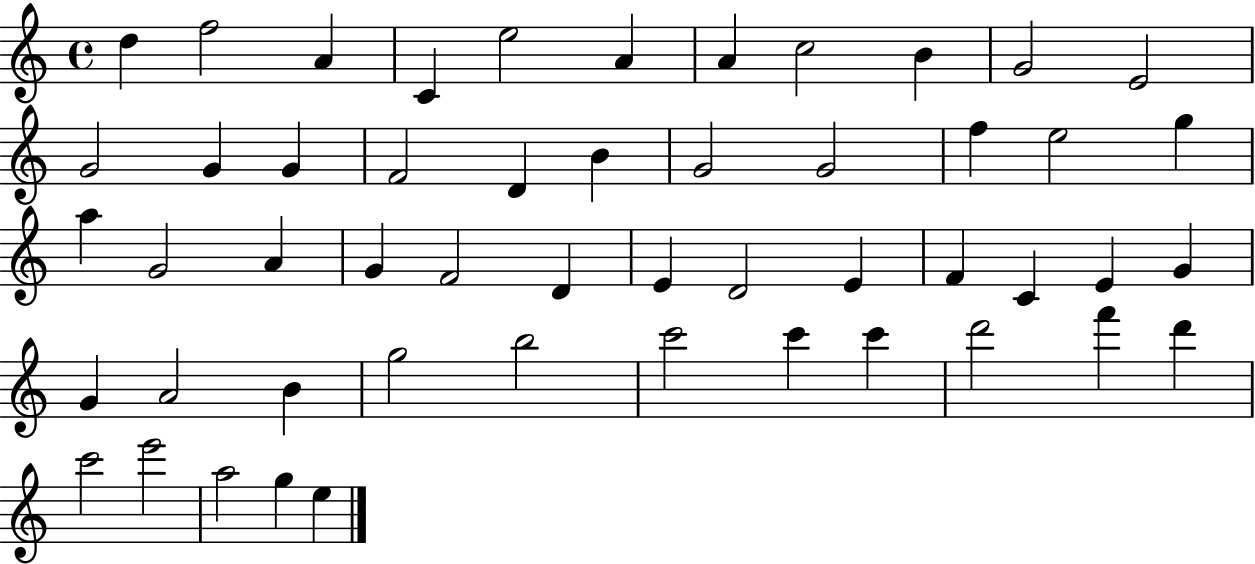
D5/q F5/h A4/q C4/q E5/h A4/q A4/q C5/h B4/q G4/h E4/h G4/h G4/q G4/q F4/h D4/q B4/q G4/h G4/h F5/q E5/h G5/q A5/q G4/h A4/q G4/q F4/h D4/q E4/q D4/h E4/q F4/q C4/q E4/q G4/q G4/q A4/h B4/q G5/h B5/h C6/h C6/q C6/q D6/h F6/q D6/q C6/h E6/h A5/h G5/q E5/q